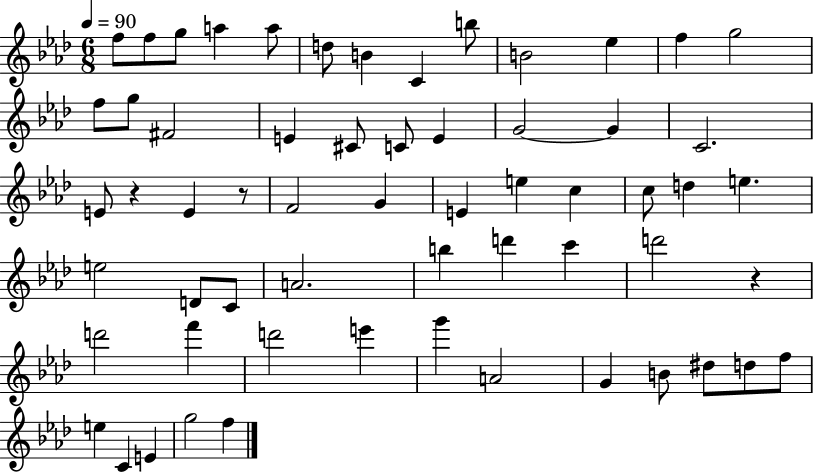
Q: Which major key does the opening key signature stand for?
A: Ab major